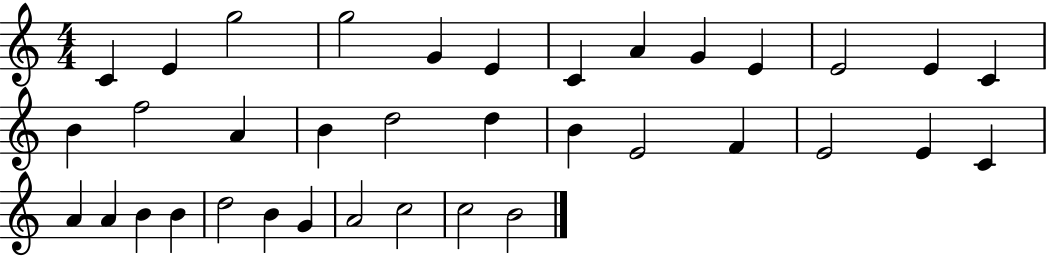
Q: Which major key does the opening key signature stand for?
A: C major